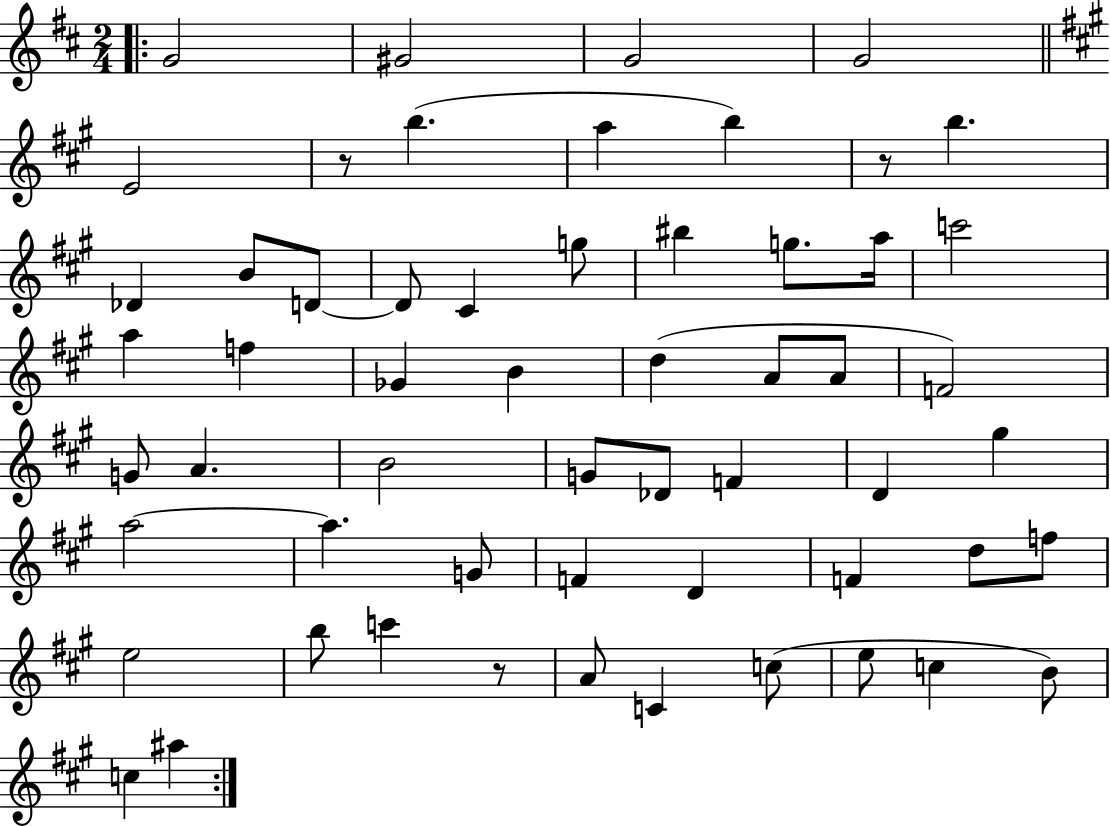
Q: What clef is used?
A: treble